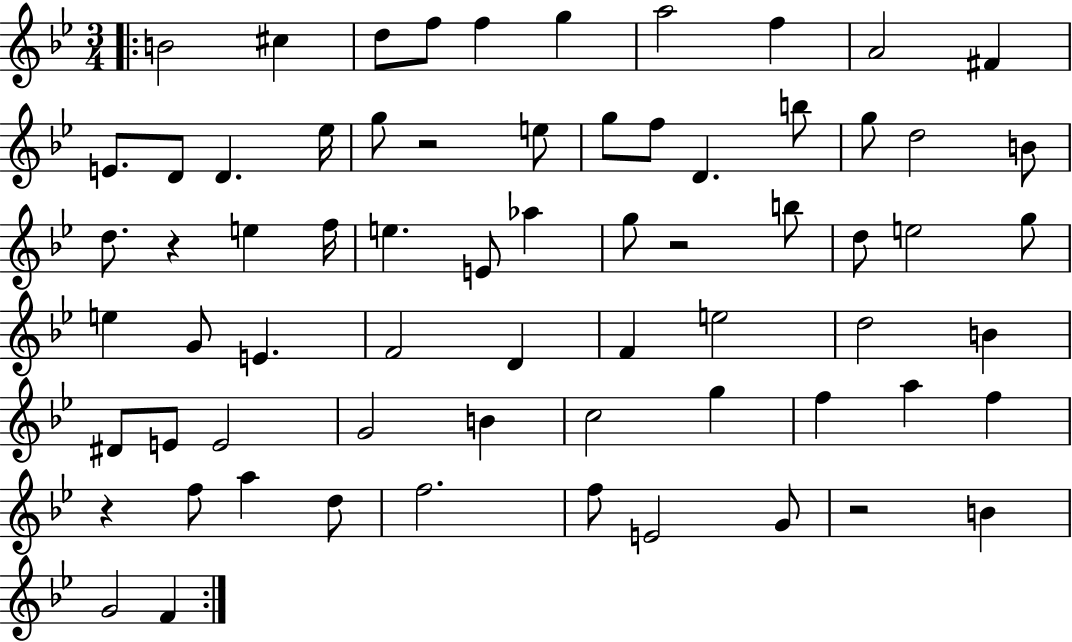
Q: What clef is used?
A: treble